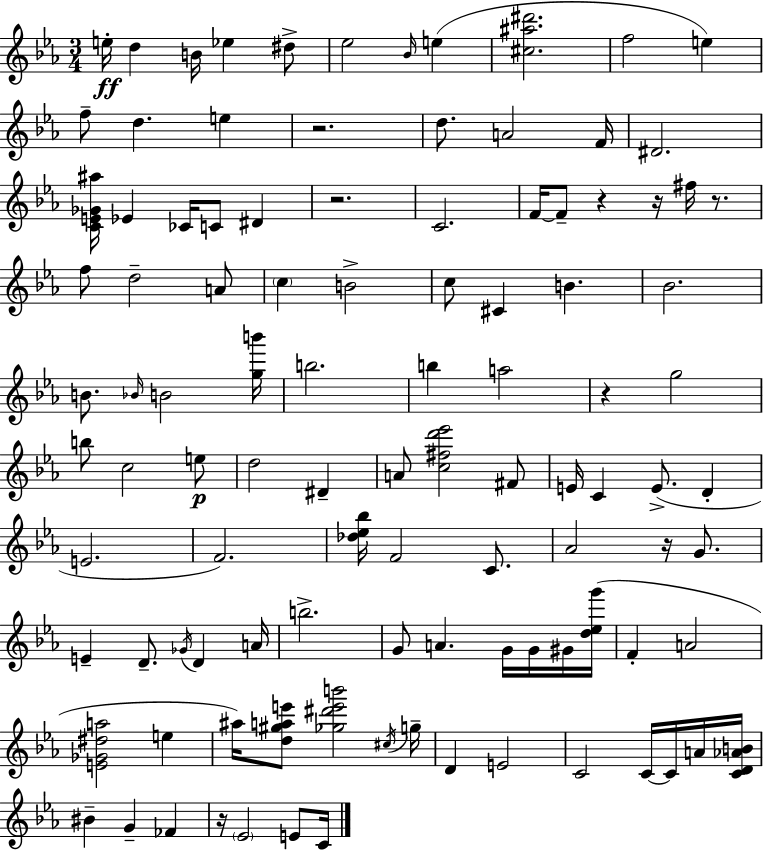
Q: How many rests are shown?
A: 8